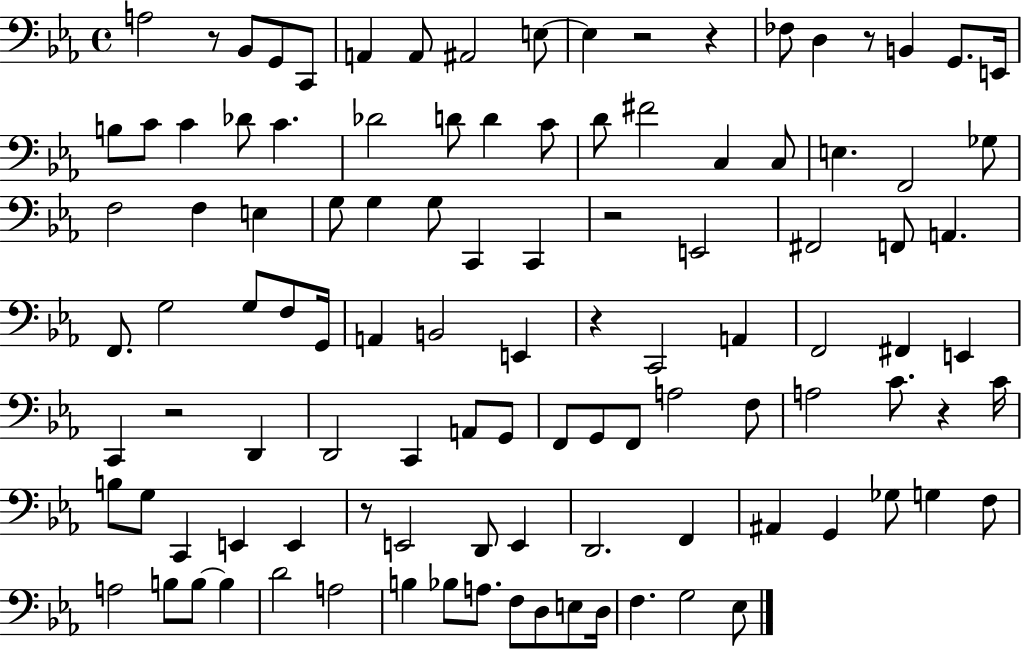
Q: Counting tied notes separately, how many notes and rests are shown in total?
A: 109